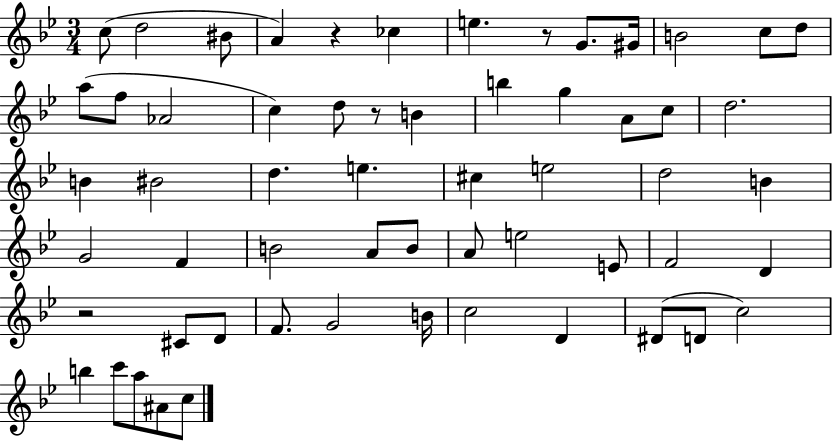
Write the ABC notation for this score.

X:1
T:
M:3/4
L:1/8
K:Bb
(c d4 ^B | A2) z2 _c2 | =e3 z G3/2 ^G/2 | =B4 c d |
(a f _A4 | c2) d z =B2 | =b2 g2 A c | d6 |
=B2 ^B4 | d3 =e3 | ^c2 =e4 | d4 =B2 |
G4 F2 | =B4 A =B | A =e4 =E | F4 D2 |
z4 ^C D | F3/2 G4 =B/2 | c4 D2 | (^D =D c4) |
=b2 c' a ^A c |]